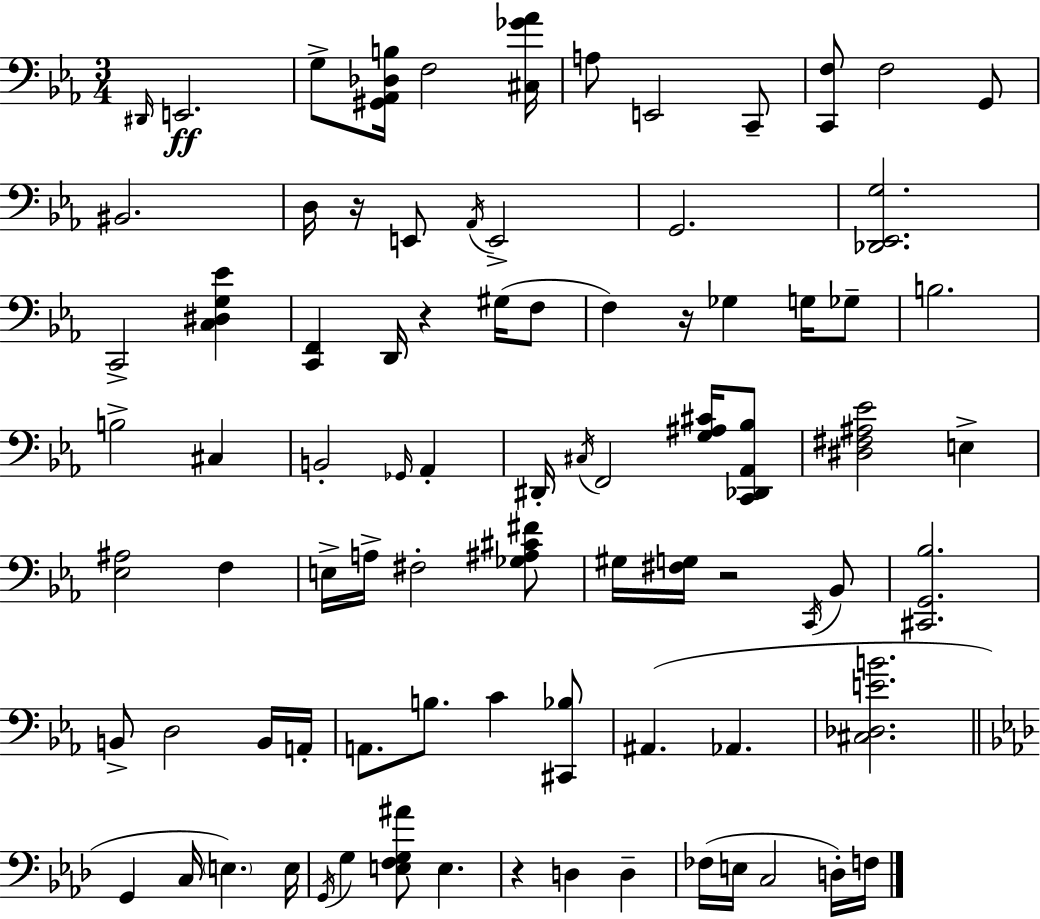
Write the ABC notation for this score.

X:1
T:
M:3/4
L:1/8
K:Eb clef=bass
{^D,,/2} !ff!=E,,6 | !accent!G, [^G,,A,,_D,=B,]/2 F,4 [^C,_GA]/2 | =A, =E,,4 !tenuto!C,, | [C,,F,] F,4 G,, |
^B,,6 | D,/2 z/2 =E,, {/A,,/2} !accent!=E,,4 | G,,6 | [_D,,E,,G,]6 |
!accent!C,,4 [C,^D,G,E]2 | [C,,F,,]2 D,,/2 z2 (^G,/2 F, | F,2) z/2 _G,2 =G,/2 !tenuto!_G, | =B,6 |
!accent!=B,4 ^C,2 | .=B,,4 {_G,,/2} .A,,2 | .^D,,/2 {/^C,/2} F,,4 [G,^A,^C]/2 [=C,,_D,,_A,,B,] | [^D,^F,^A,E]4 !accent!=E,2 |
[E,^A,]4 F,2 | !accent!=E,/2 !accent!=A,/2 .^F,4 [_G,^A,^C^F] | ^G,/2 [^F,=G,]/2 z4 {/C,,/2} B,, | [^C,,G,,B,]6 |
!accent!=B,, D,4 =B,,/2 .=A,,/2 | =A,,3/2 =B,3/2 C2 [^C,,_B,] | (^A,,3 _A,,3 | [^C,_D,=E=B]6 ||
K:Ab clef=bass
G,,2 C,/2 =E,3) =E,/2 | {/G,,/2} G,2 [=E,F,G,^A] =E,3 | z2 =D,2 !tenuto!=D,2 | (_F,/2 =E,/2 C,4 .=D,/2) =F,/2 |]